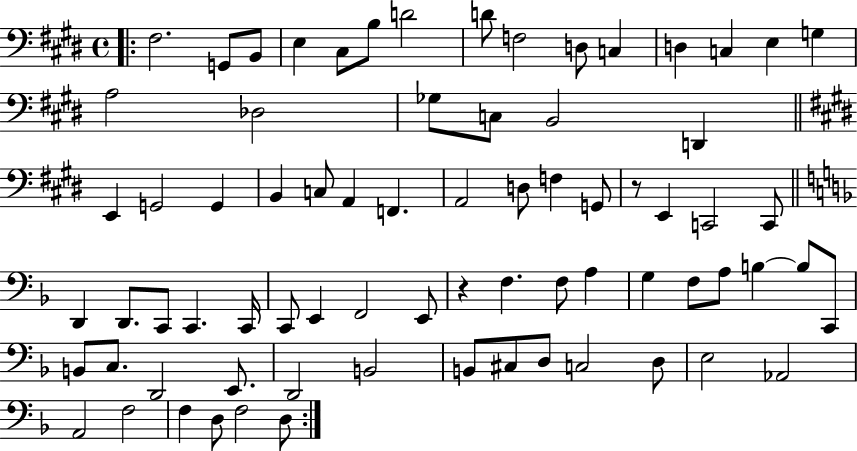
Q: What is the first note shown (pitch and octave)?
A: F#3